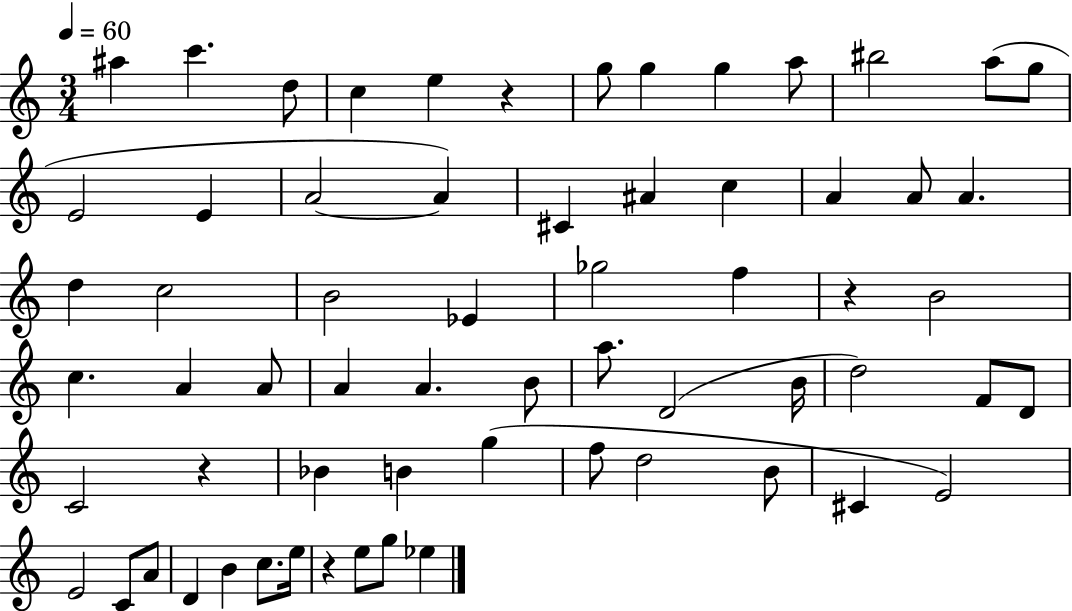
X:1
T:
M:3/4
L:1/8
Q:1/4=60
K:C
^a2 c'3 d | c2 e2 z2 | g g2 g2 a | ^b4 (a g |
E4 E2 | A4- A2) | ^C2 ^A2 =c2 | A2 A A3 |
d2 c4 | B4 _E2 | _g4 f2 | z2 B4 |
c3 A2 A | A2 A3 B | a3/2 (D4 B/2 | d4) F D |
C4 z2 | _B2 =B2 (g2 | f d4 B | ^C2 E4) |
E4 C A | D2 B2 c3/2 e/2 | z2 e g _e2 |]